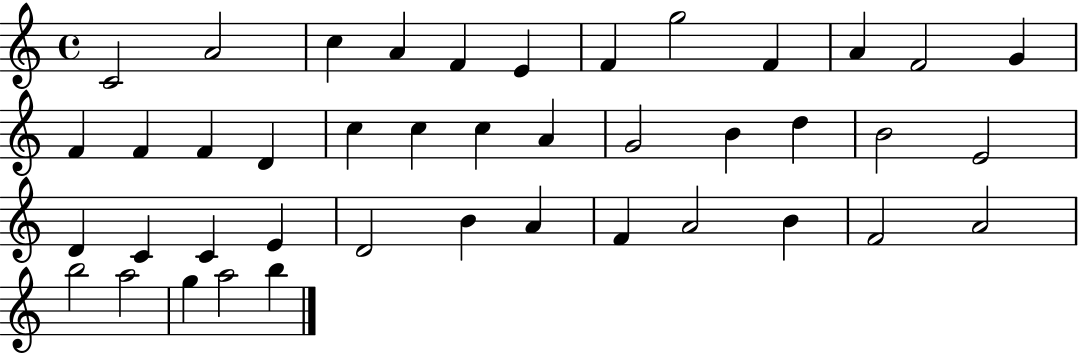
X:1
T:
M:C
L:1/8
K:C
C4 A4 | c2 A2 F2 E2 | F2 g4 F2 | A2 F4 G2 |
F2 F2 F2 D2 | c2 c2 c2 A2 | G4 B2 d2 | B4 E4 |
D2 C2 C2 E2 | D4 B2 A2 | F2 A4 B2 | F4 A4 |
b4 a4 | g2 a4 b2 |]